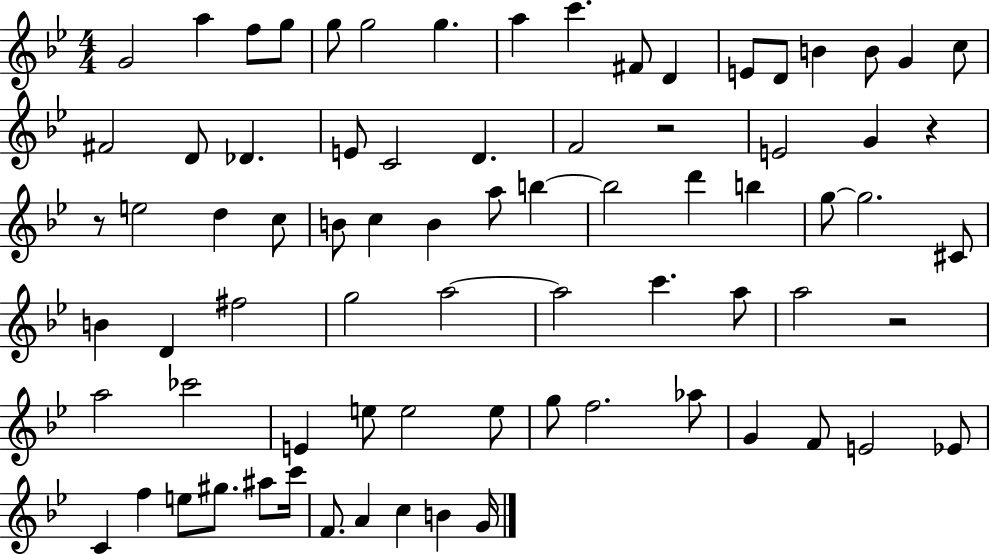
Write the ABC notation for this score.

X:1
T:
M:4/4
L:1/8
K:Bb
G4 a2 f g | g g4 g3 | a2 c'3 ^F D2 | =E D =B2 =B G2 c |
^F4 D _D3 | =E C4 D3 | F4 z4 | =E4 G2 z2 |
z =e4 d2 c | =B c2 =B2 a =b2- | =b4 d'2 =b2 | g- g6 ^C |
=B2 D2 ^f4 | g4 a4- | a4 c'3 a | a4 z4 |
a4 _c'4 | =E2 =e =e4 =e | g f6 _a | G2 F =E4 _E |
C2 f2 =e ^g3/2 ^a c'/2 | F3/2 A2 c2 =B2 G/2 |]